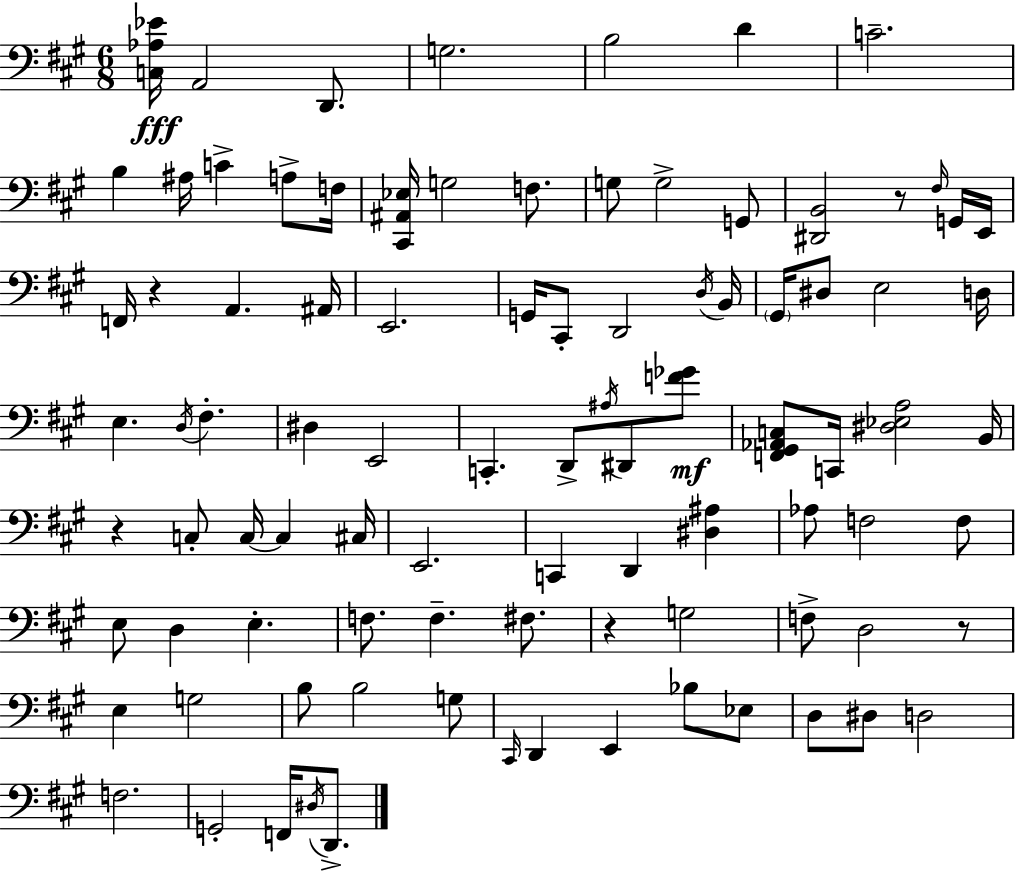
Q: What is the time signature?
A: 6/8